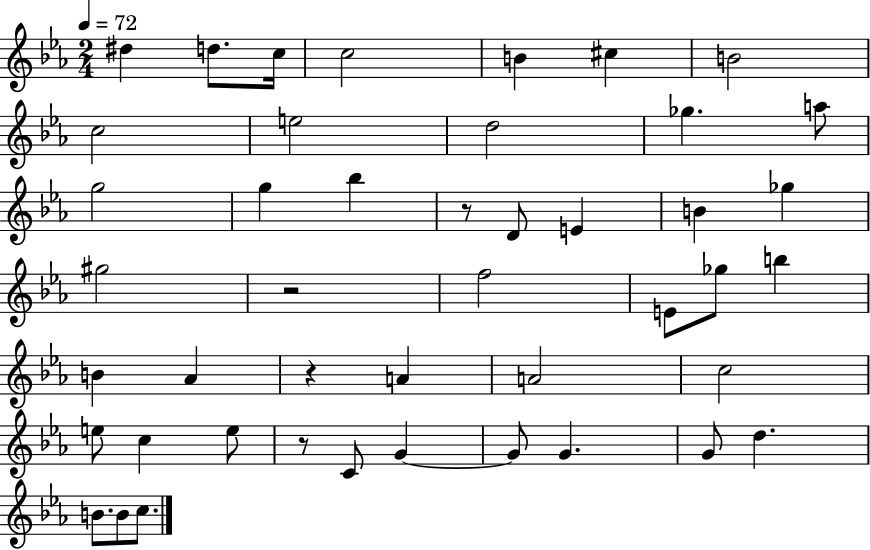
D#5/q D5/e. C5/s C5/h B4/q C#5/q B4/h C5/h E5/h D5/h Gb5/q. A5/e G5/h G5/q Bb5/q R/e D4/e E4/q B4/q Gb5/q G#5/h R/h F5/h E4/e Gb5/e B5/q B4/q Ab4/q R/q A4/q A4/h C5/h E5/e C5/q E5/e R/e C4/e G4/q G4/e G4/q. G4/e D5/q. B4/e. B4/e C5/e.